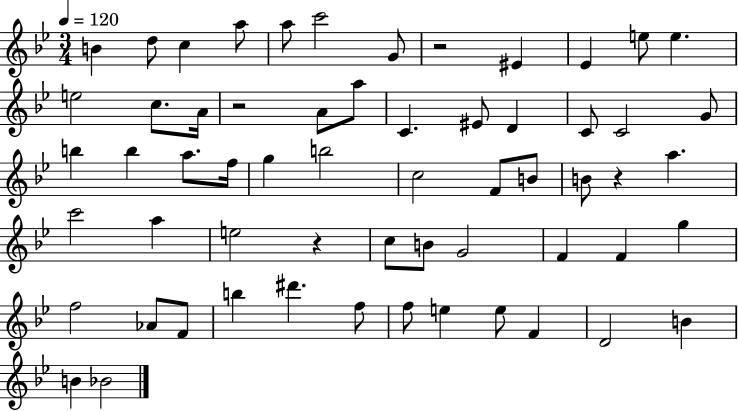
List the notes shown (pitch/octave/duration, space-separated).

B4/q D5/e C5/q A5/e A5/e C6/h G4/e R/h E#4/q Eb4/q E5/e E5/q. E5/h C5/e. A4/s R/h A4/e A5/e C4/q. E#4/e D4/q C4/e C4/h G4/e B5/q B5/q A5/e. F5/s G5/q B5/h C5/h F4/e B4/e B4/e R/q A5/q. C6/h A5/q E5/h R/q C5/e B4/e G4/h F4/q F4/q G5/q F5/h Ab4/e F4/e B5/q D#6/q. F5/e F5/e E5/q E5/e F4/q D4/h B4/q B4/q Bb4/h